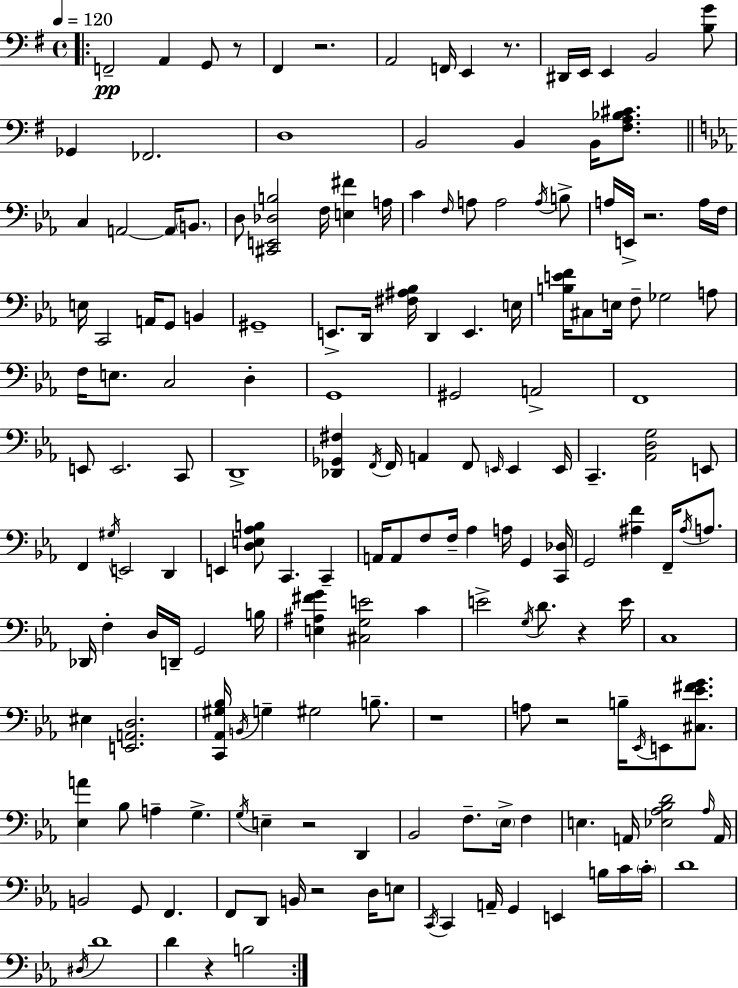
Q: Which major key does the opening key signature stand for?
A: G major